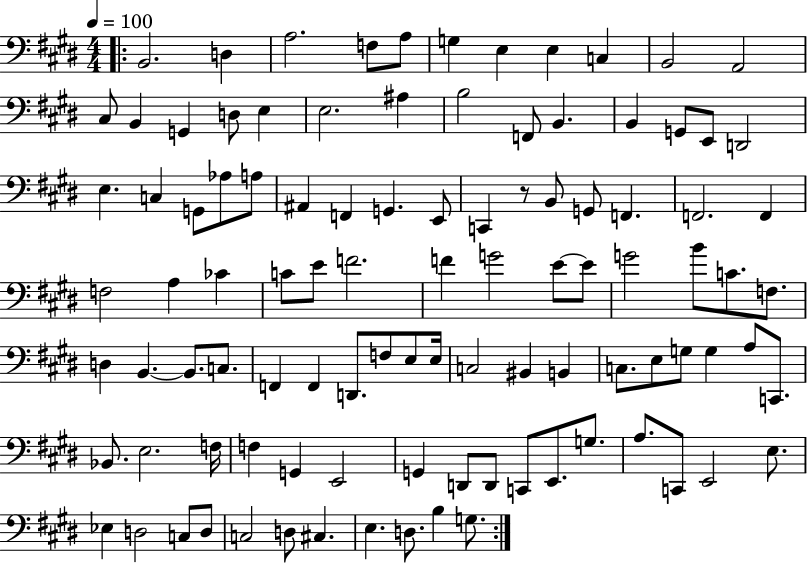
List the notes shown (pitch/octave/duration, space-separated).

B2/h. D3/q A3/h. F3/e A3/e G3/q E3/q E3/q C3/q B2/h A2/h C#3/e B2/q G2/q D3/e E3/q E3/h. A#3/q B3/h F2/e B2/q. B2/q G2/e E2/e D2/h E3/q. C3/q G2/e Ab3/e A3/e A#2/q F2/q G2/q. E2/e C2/q R/e B2/e G2/e F2/q. F2/h. F2/q F3/h A3/q Cb4/q C4/e E4/e F4/h. F4/q G4/h E4/e E4/e G4/h B4/e C4/e. F3/e. D3/q B2/q. B2/e. C3/e. F2/q F2/q D2/e. F3/e E3/e E3/s C3/h B#2/q B2/q C3/e. E3/e G3/e G3/q A3/e C2/e. Bb2/e. E3/h. F3/s F3/q G2/q E2/h G2/q D2/e D2/e C2/e E2/e. G3/e. A3/e. C2/e E2/h E3/e. Eb3/q D3/h C3/e D3/e C3/h D3/e C#3/q. E3/q. D3/e. B3/q G3/e.